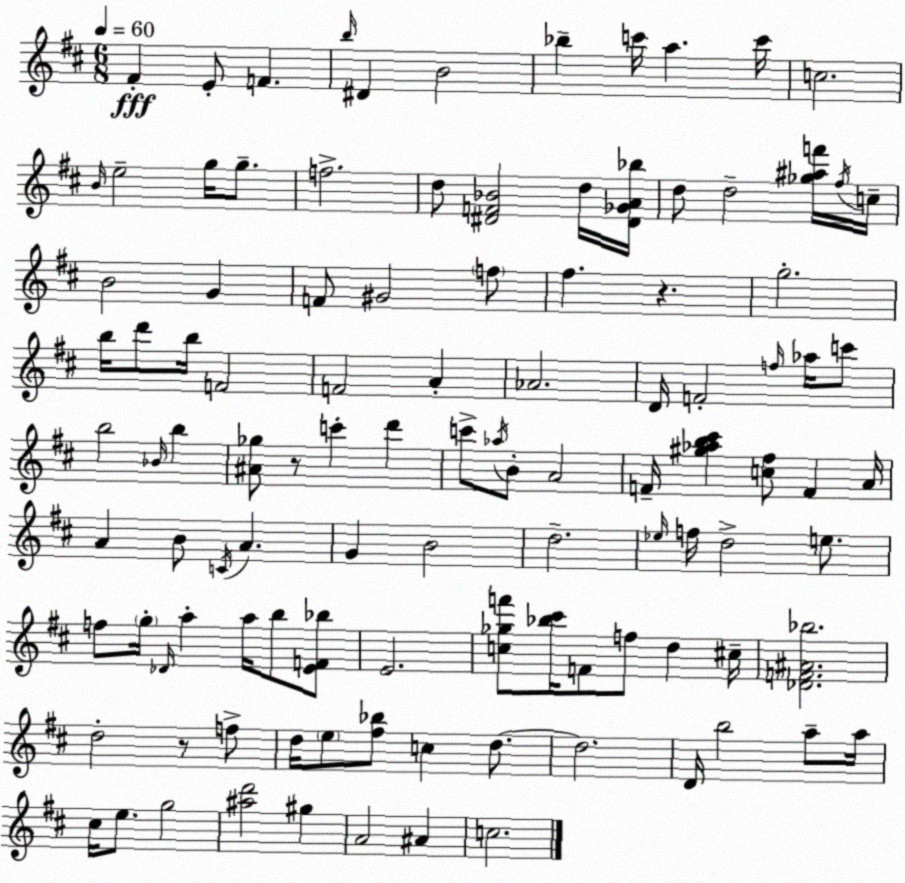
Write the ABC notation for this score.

X:1
T:
M:6/8
L:1/8
Q:1/4=60
K:D
!fff!.F2 .E =F3 | {b/2} ^D2 B4 | !tenuto!_b2 =c'/2 a3 =c'/2 | =c6 |
{B/2} !tenuto!e4 g/2 !tenuto!g3/2 | !accent!=f6 | d [^D=F_B]4 =d/2 [^D_GA_b]/2 | d !tenuto!d4 [_g^a=f']/2 {/^f/2} !tenuto!=c/2 |
B4 G2 | =F ^G4 =f | f3 z3 | .g6 |
b/2 d' b/2 =F4 | =F4 .A2 | _A6 | D/2 .=F4 {=f/2} _a/2 =c' |
b4 {_B/2} =b2 | [^A_g] z .=c'2 d'2 | !accent!=c' {/_a/2} .B =A4 | !tenuto!=F/2 [^g_abc']2 [=c^f] =F2 =A/2 |
A2 B {/=C/2} A3 | G2 B4 | !tenuto!d6 | {_e/2} =f/2 !accent!d4 =e3/2 |
=f .g/2 {_D/2} .a2 a/2 b [E=F_b] | E6 | [=c_g=f'] [_b^c']/2 =F =f d2 !tenuto!^c/2 | [_D=F^A_b]6 |
.d4 z !accent!=f | d/2 e [f_b] =c2 d3/2- | d6 | D/2 b4 !tenuto!a a/2 |
c/2 e3/2 g4 | [^ad']4 ^g2 | A4 ^A2 | =c6 |]